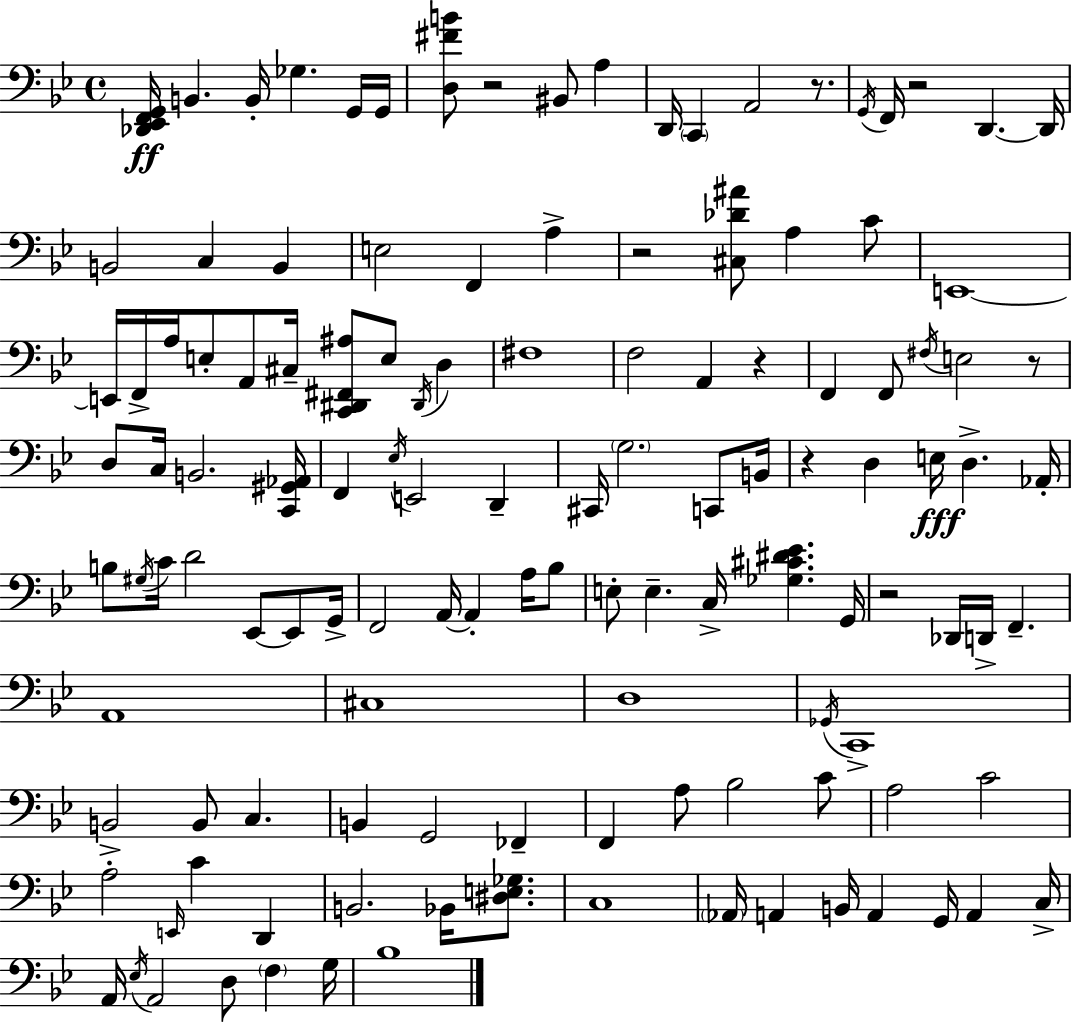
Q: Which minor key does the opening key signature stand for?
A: G minor